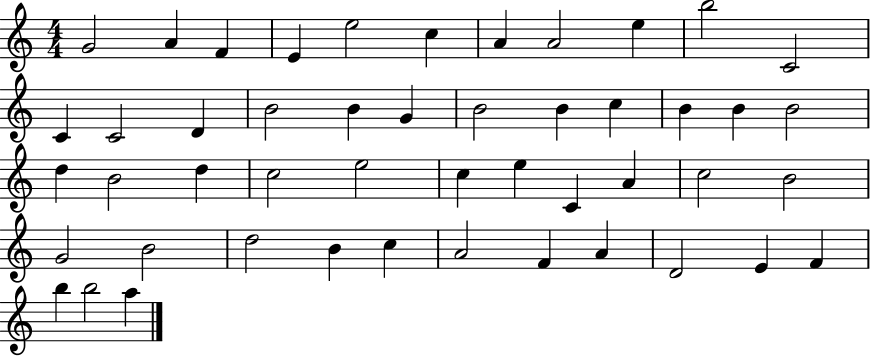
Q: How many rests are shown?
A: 0